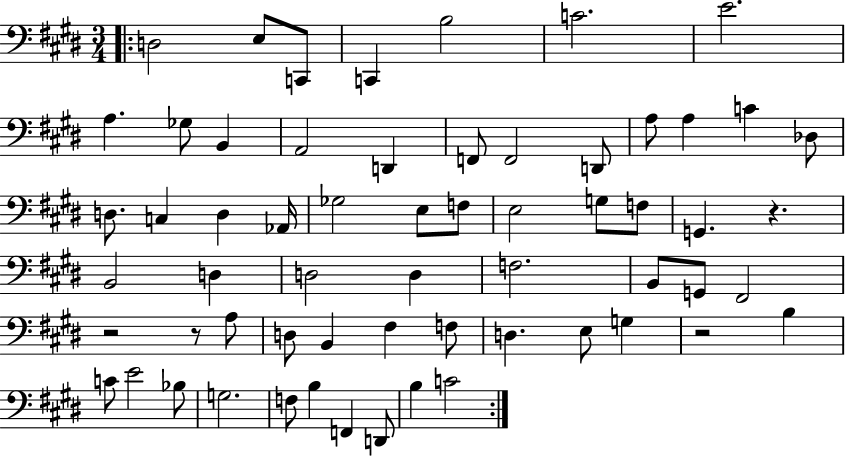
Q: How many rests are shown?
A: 4